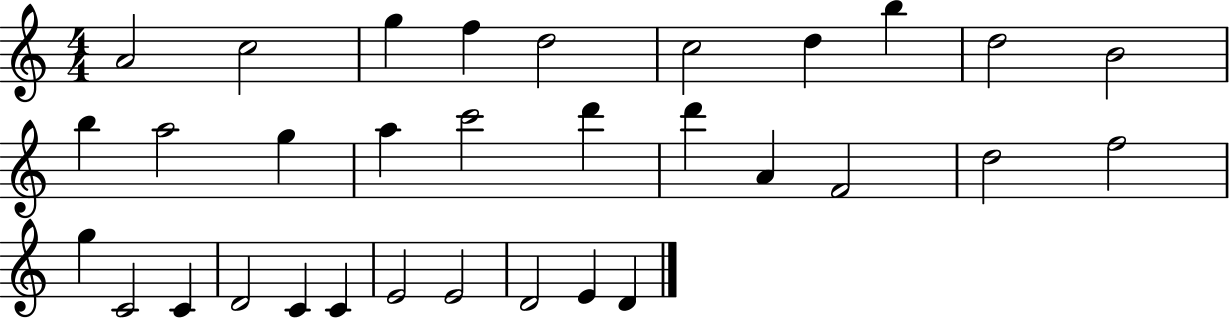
{
  \clef treble
  \numericTimeSignature
  \time 4/4
  \key c \major
  a'2 c''2 | g''4 f''4 d''2 | c''2 d''4 b''4 | d''2 b'2 | \break b''4 a''2 g''4 | a''4 c'''2 d'''4 | d'''4 a'4 f'2 | d''2 f''2 | \break g''4 c'2 c'4 | d'2 c'4 c'4 | e'2 e'2 | d'2 e'4 d'4 | \break \bar "|."
}